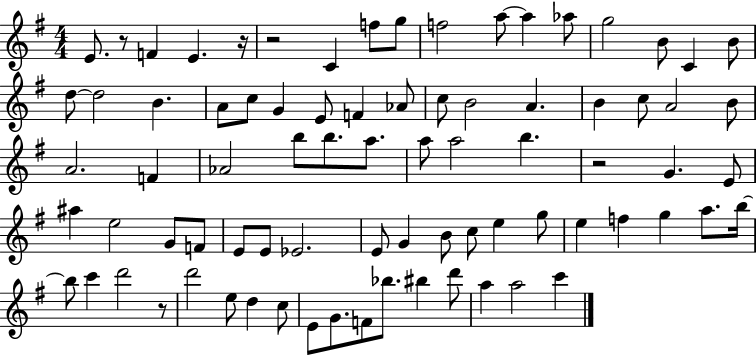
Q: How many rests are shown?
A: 5